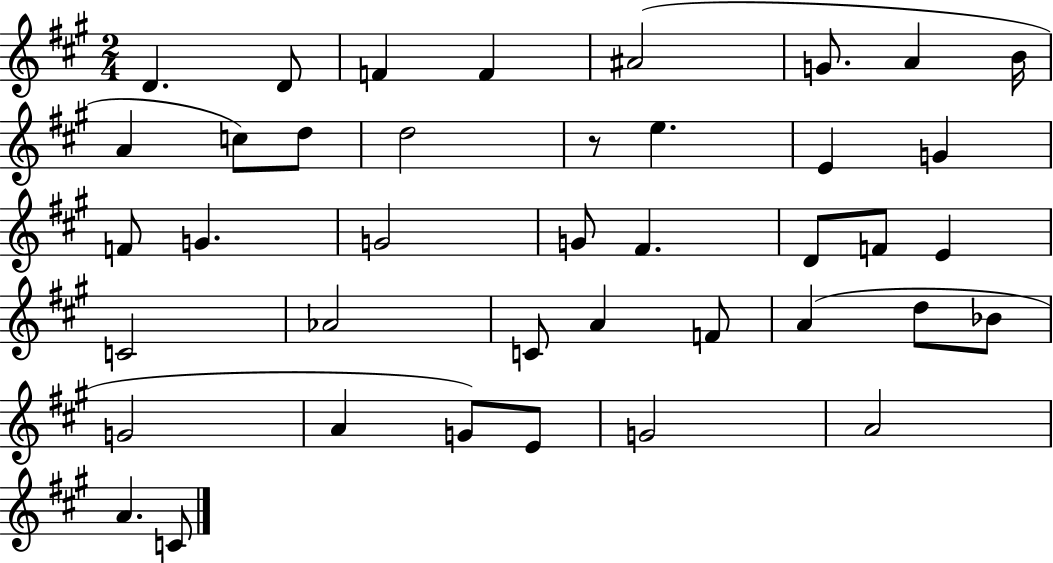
D4/q. D4/e F4/q F4/q A#4/h G4/e. A4/q B4/s A4/q C5/e D5/e D5/h R/e E5/q. E4/q G4/q F4/e G4/q. G4/h G4/e F#4/q. D4/e F4/e E4/q C4/h Ab4/h C4/e A4/q F4/e A4/q D5/e Bb4/e G4/h A4/q G4/e E4/e G4/h A4/h A4/q. C4/e